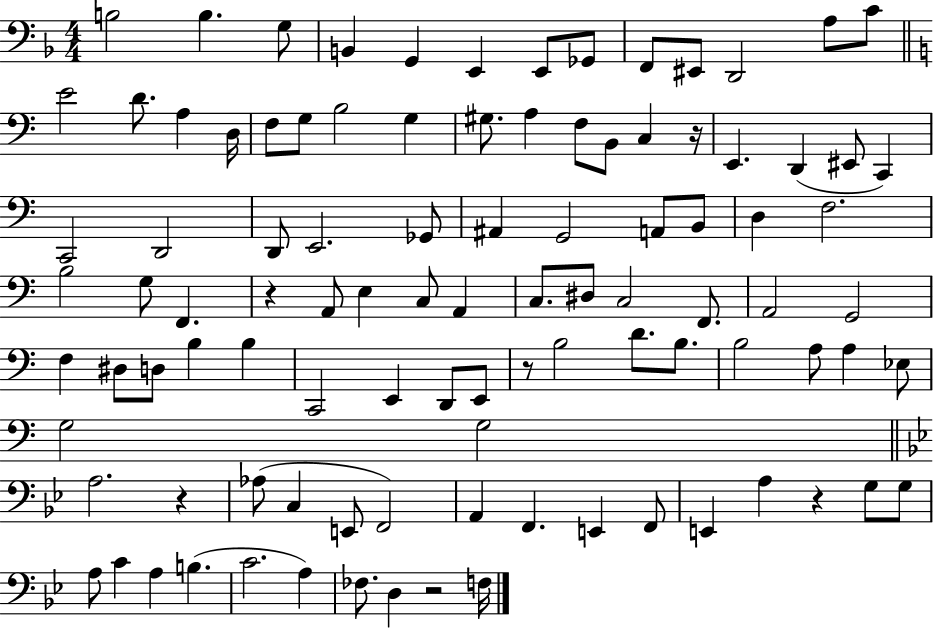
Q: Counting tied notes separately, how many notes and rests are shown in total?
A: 100